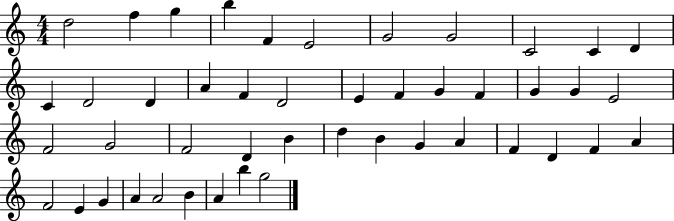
X:1
T:
M:4/4
L:1/8
K:C
d4 f2 g2 | b2 F2 E4 | G4 G4 | C4 C2 D2 |
C2 D4 D2 | A2 F2 D4 | E2 F2 G2 F2 | G2 G2 E4 |
F4 G4 | F4 D2 B2 | d2 B2 G2 A2 | F2 D2 F2 A2 |
F4 E2 G2 | A2 A4 B2 | A2 b2 g4 |]